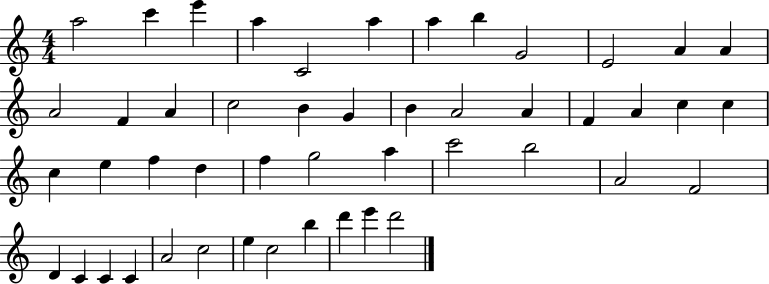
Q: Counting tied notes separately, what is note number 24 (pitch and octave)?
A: C5